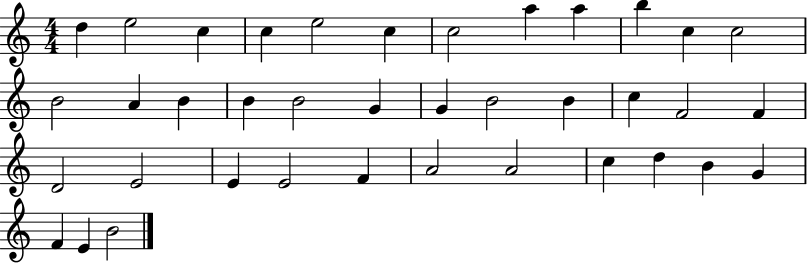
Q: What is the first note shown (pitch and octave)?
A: D5